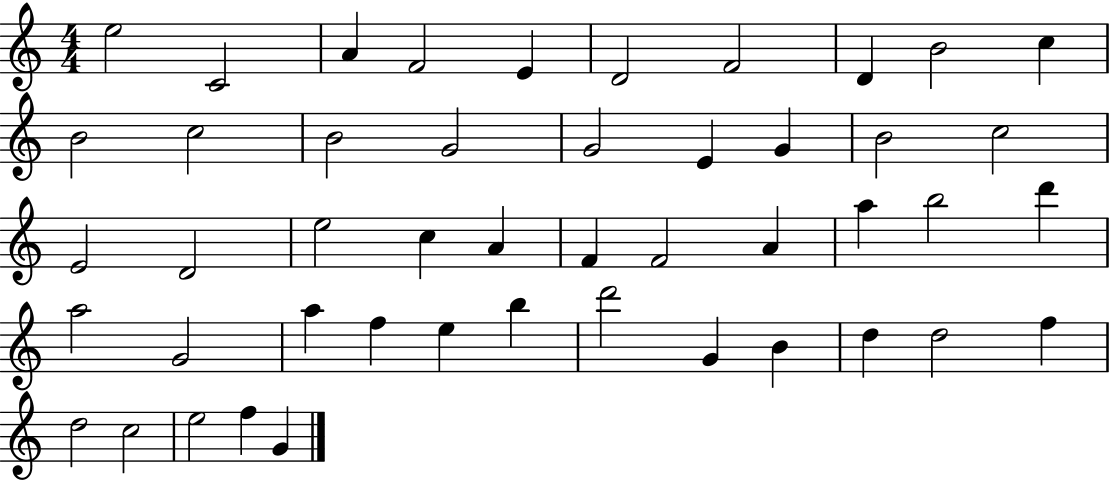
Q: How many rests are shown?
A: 0